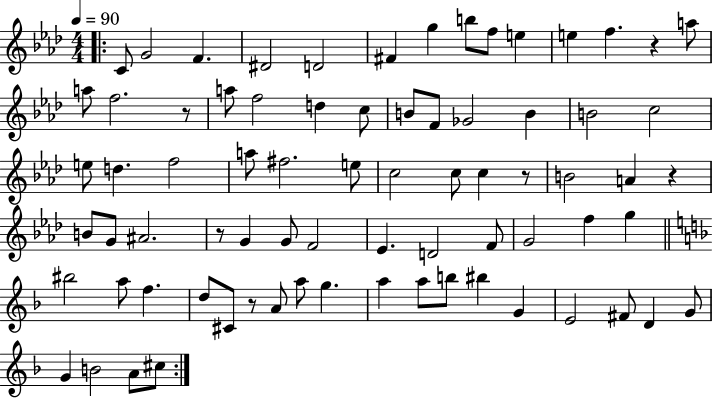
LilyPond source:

{
  \clef treble
  \numericTimeSignature
  \time 4/4
  \key aes \major
  \tempo 4 = 90
  \repeat volta 2 { \bar ".|:" c'8 g'2 f'4. | dis'2 d'2 | fis'4 g''4 b''8 f''8 e''4 | e''4 f''4. r4 a''8 | \break a''8 f''2. r8 | a''8 f''2 d''4 c''8 | b'8 f'8 ges'2 b'4 | b'2 c''2 | \break e''8 d''4. f''2 | a''8 fis''2. e''8 | c''2 c''8 c''4 r8 | b'2 a'4 r4 | \break b'8 g'8 ais'2. | r8 g'4 g'8 f'2 | ees'4. d'2 f'8 | g'2 f''4 g''4 | \break \bar "||" \break \key f \major bis''2 a''8 f''4. | d''8 cis'8 r8 a'8 a''8 g''4. | a''4 a''8 b''8 bis''4 g'4 | e'2 fis'8 d'4 g'8 | \break g'4 b'2 a'8 cis''8 | }
}